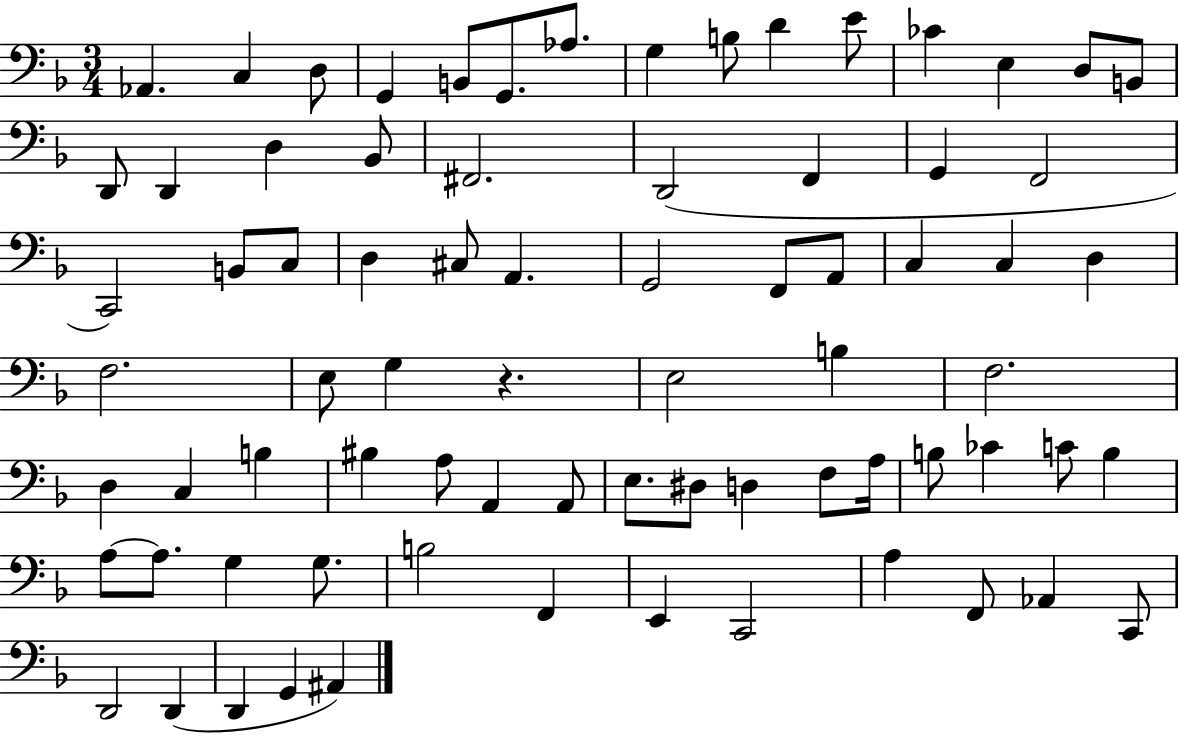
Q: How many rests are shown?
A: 1